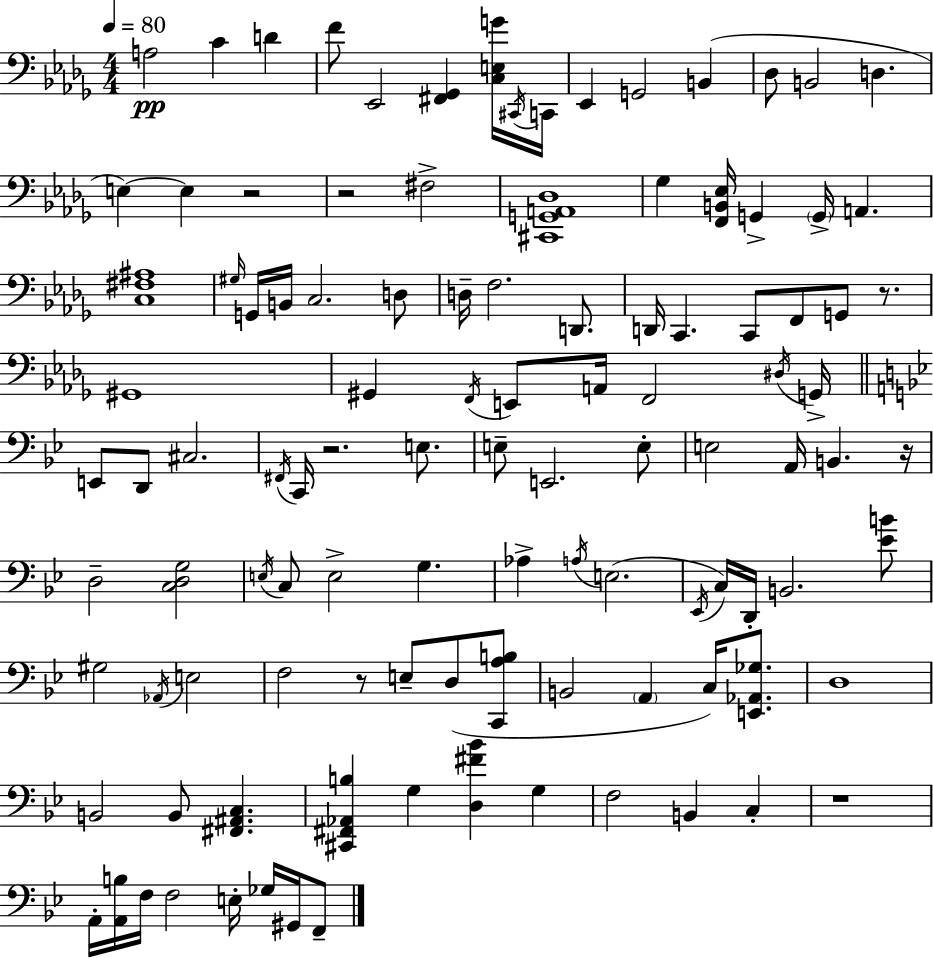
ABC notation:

X:1
T:
M:4/4
L:1/8
Q:1/4=80
K:Bbm clef=bass
!pp!=A,4 C2 =D2 | F E,,4 [^F,,G,,]2 [C,=E,=G]/2 {/^C,,/2} =C,,/2 | E,,2 =G,,4 (=B,,2 | D, =B,,4 =D,3 |
=E,2-) =E,2 z4 | z4 !accent!^F,4 | [^C,,=G,,=A,,D,]8 | G,2 [F,,=B,,E,]/2 !accent!=G,,2 !accent!=G,,/2 =A,,3 |
[C,^F,^A,]8 | {^G,/2} =G,,/2 =B,,/2 C,6 =D, | !tenuto!=D,/2 F,6 =D,,3/2 | =D,,/2 C,,3 C,, F,, =G,, z3/2 |
^G,,8 | ^G,,2 {/F,,/2} =E,, =A,,/2 F,,4 {/^D,/2} !accent!=G,,/2 ||
K:Gm clef=bass
=E,, D,, ^C,6 | {/^F,,/2} C,,/2 z6 =E,3/2 | !tenuto!=E, =E,,6 .=E, | =E,4 A,,/2 =B,,3 z/2 |
!tenuto!D,4 [C,D,G,]4 | {/=E,/2} C, !accent!=E,4 G,3 | !accent!_A,2 {/=A,/2} (=E,6 | {/E,,/2} C,/2) .D,,/2 =B,,6 [E=B] |
^G,4 {/_A,,/2} =E,4 | F,4 z !tenuto!=E, (D, [C,,A,=B,] | =B,,4 A,,2 C,/2) [=E,,_A,,_G,]3/2 | D,8 |
=B,,4 =B,, [^F,,^A,,C,]3 | [^C,,^F,,_A,,=B,]2 G,2 [D,^F_B]2 G,2 | F,4 =B,,2 .C,2 | z8 |
.A,,/2 [A,,=B,]/2 F,/2 F,4 .=E,/2 _G,/2 ^G,,/2 !tenuto!F,, |]